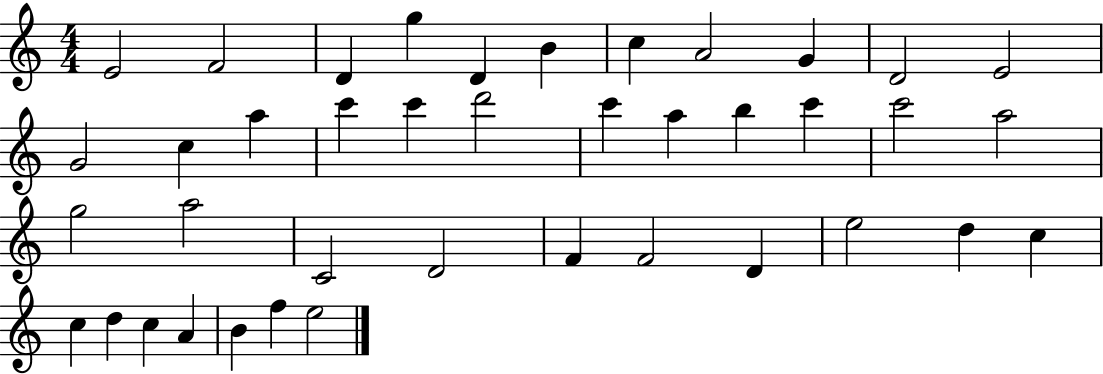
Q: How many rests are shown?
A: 0